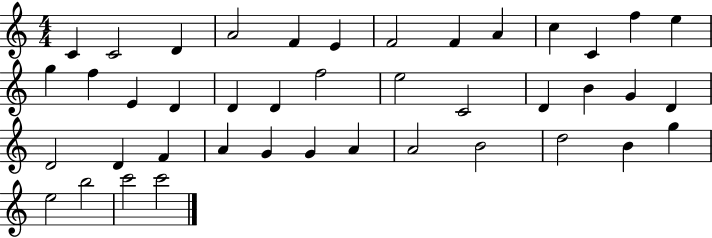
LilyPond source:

{
  \clef treble
  \numericTimeSignature
  \time 4/4
  \key c \major
  c'4 c'2 d'4 | a'2 f'4 e'4 | f'2 f'4 a'4 | c''4 c'4 f''4 e''4 | \break g''4 f''4 e'4 d'4 | d'4 d'4 f''2 | e''2 c'2 | d'4 b'4 g'4 d'4 | \break d'2 d'4 f'4 | a'4 g'4 g'4 a'4 | a'2 b'2 | d''2 b'4 g''4 | \break e''2 b''2 | c'''2 c'''2 | \bar "|."
}